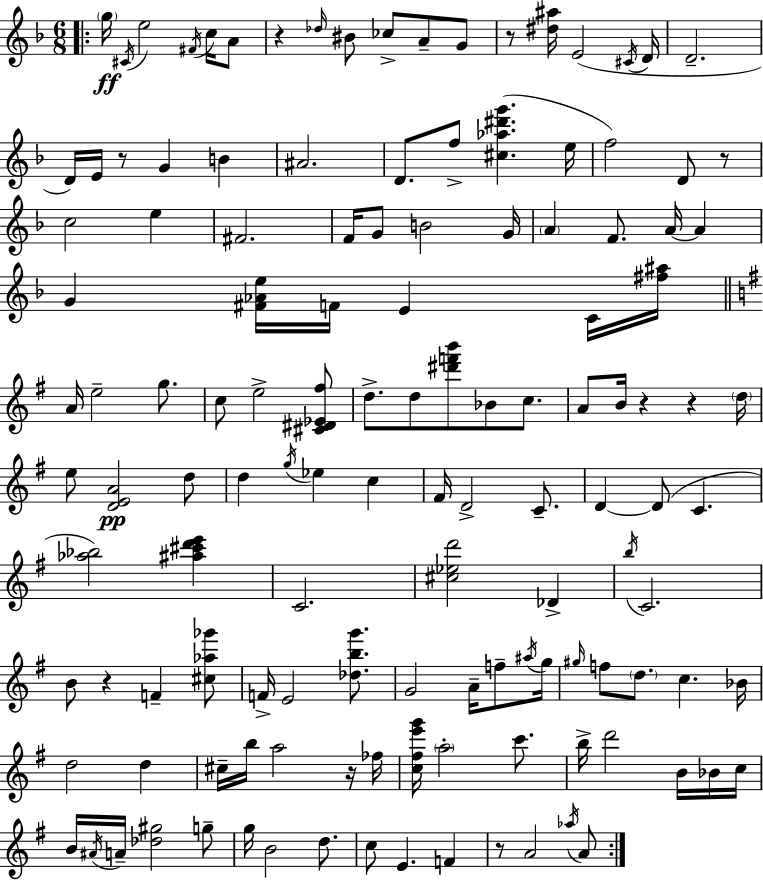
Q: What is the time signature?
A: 6/8